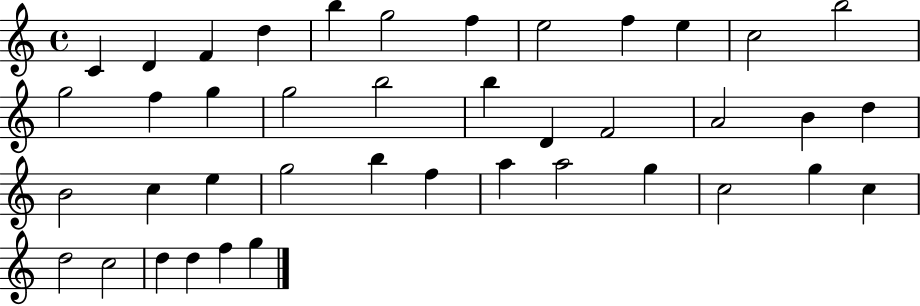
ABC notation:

X:1
T:
M:C
L:1/8
K:C
C2 D2 F2 d2 | b2 g4 f2 | e4 f2 e2 | c4 b4 |
g4 f2 g2 | g4 b4 | b2 D2 F4 | A4 B2 d2 |
B4 c2 e2 | g4 b2 f2 | a2 a4 g2 | c4 g2 c2 |
d4 c4 | d2 d2 f2 g2 |]